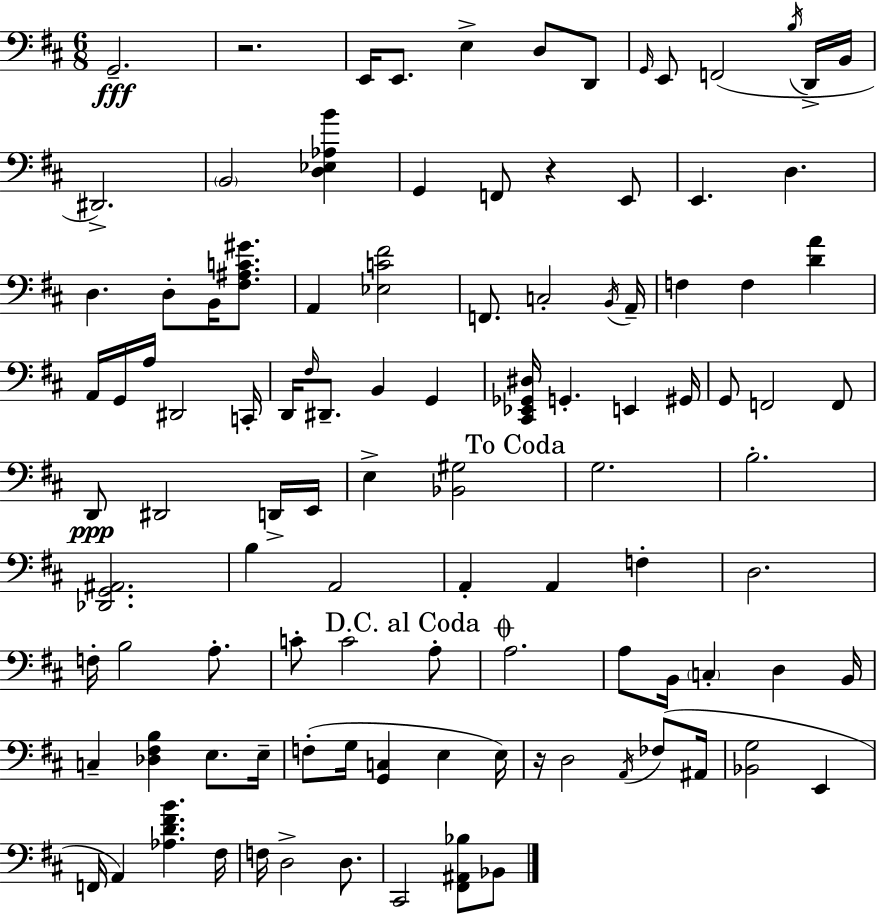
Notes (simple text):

G2/h. R/h. E2/s E2/e. E3/q D3/e D2/e {G2/s} E2/e F2/h {B3/s} D2/s B2/s D#2/h. B2/h [D3,Eb3,Ab3,B4]/q G2/q F2/e R/q E2/e E2/q. D3/q. D3/q. D3/e B2/s [F#3,A#3,C4,G#4]/e. A2/q [Eb3,C4,F#4]/h F2/e. C3/h {B2/s} A2/s F3/q F3/q [D4,A4]/q A2/s G2/s A3/s D#2/h C2/s D2/s {F#3/s} D#2/e. B2/q G2/q [C#2,Eb2,Gb2,D#3]/s G2/q. E2/q G#2/s G2/e F2/h F2/e D2/e D#2/h D2/s E2/s E3/q [Bb2,G#3]/h G3/h. B3/h. [Db2,G2,A#2]/h. B3/q A2/h A2/q A2/q F3/q D3/h. F3/s B3/h A3/e. C4/e C4/h A3/e A3/h. A3/e B2/s C3/q D3/q B2/s C3/q [Db3,F#3,B3]/q E3/e. E3/s F3/e G3/s [G2,C3]/q E3/q E3/s R/s D3/h {A2/s} Fb3/e A#2/s [Bb2,G3]/h E2/q F2/s A2/q [Ab3,D4,F#4,B4]/q. F#3/s F3/s D3/h D3/e. C#2/h [F#2,A#2,Bb3]/e Bb2/e